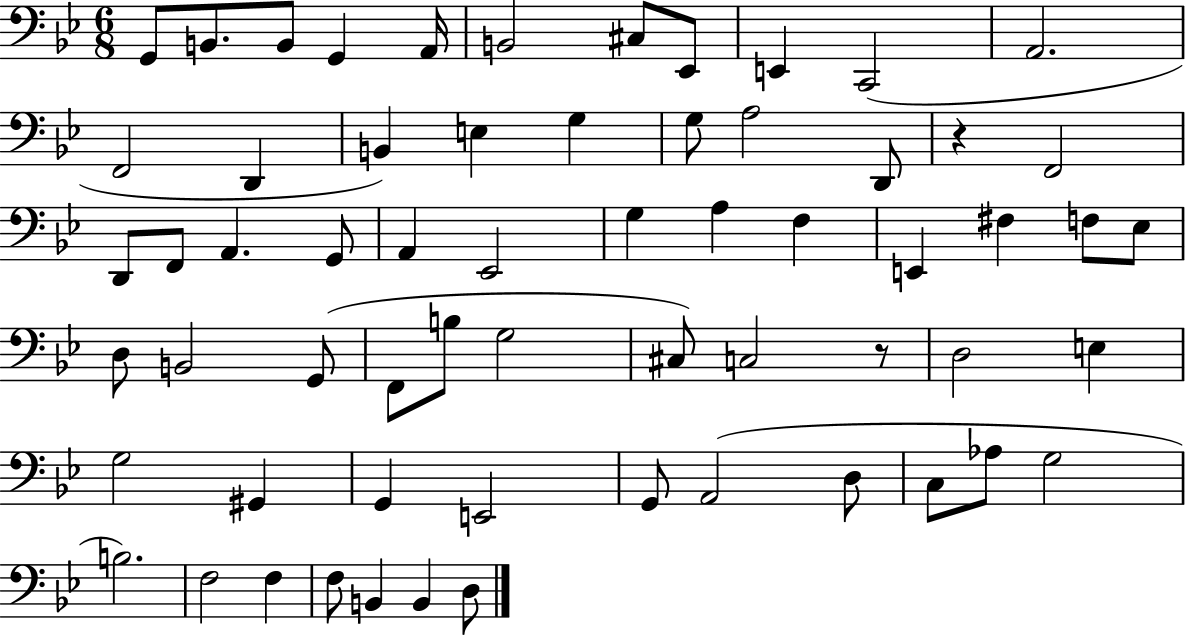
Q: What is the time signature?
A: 6/8